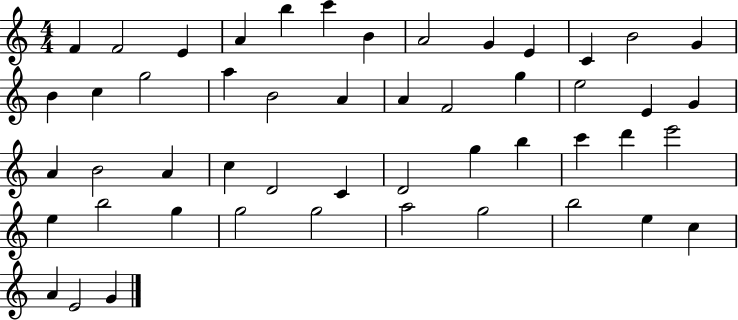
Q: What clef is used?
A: treble